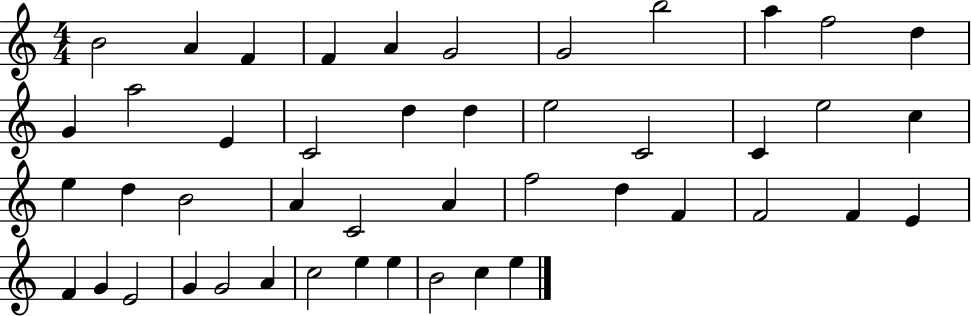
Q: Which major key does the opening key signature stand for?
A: C major